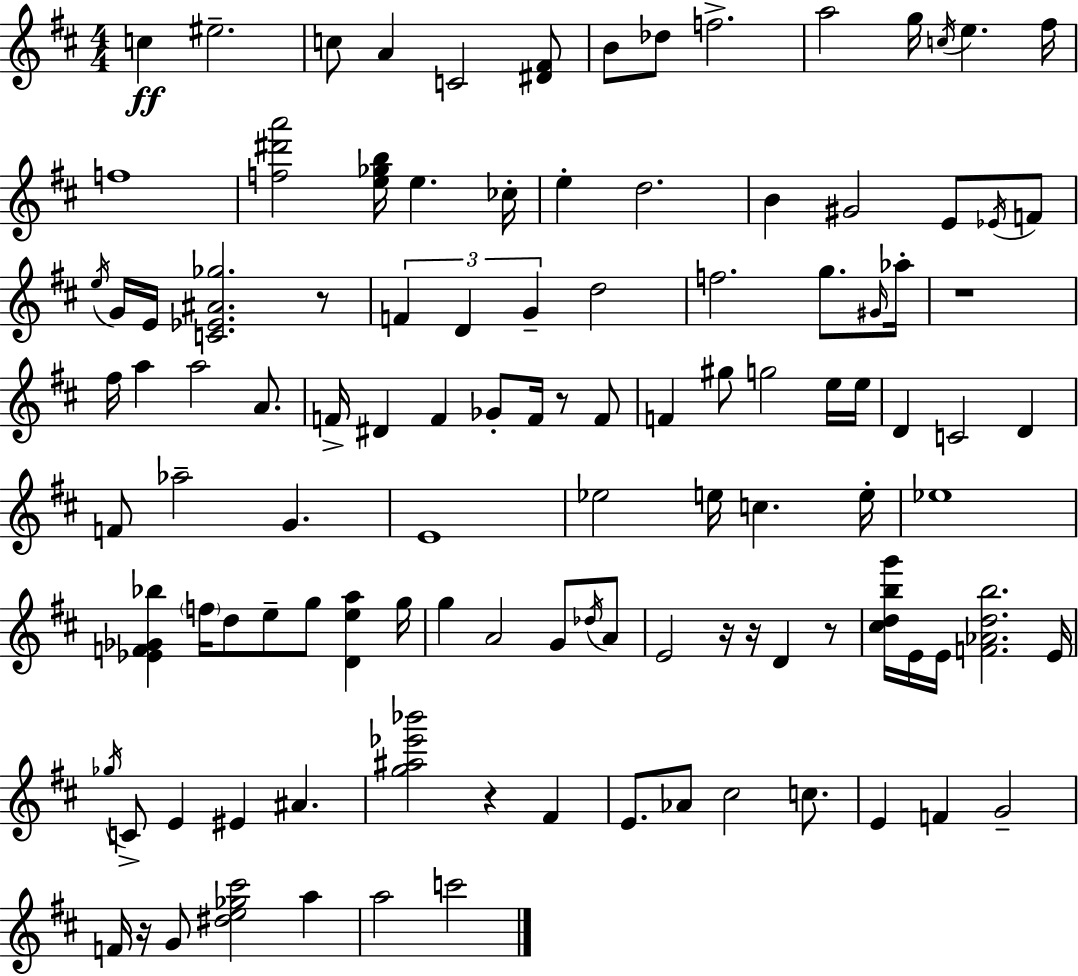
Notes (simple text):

C5/q E#5/h. C5/e A4/q C4/h [D#4,F#4]/e B4/e Db5/e F5/h. A5/h G5/s {C5/s} E5/q. F#5/s F5/w [F5,D#6,A6]/h [E5,Gb5,B5]/s E5/q. Cb5/s E5/q D5/h. B4/q G#4/h E4/e {Eb4/s} F4/e {E5/s} G4/s E4/s [C4,Eb4,A#4,Gb5]/h. R/e 3(F4/q D4/q G4/q) D5/h F5/h. G5/e. {G#4/s} Ab5/s R/w F#5/s A5/q A5/h A4/e. F4/s D#4/q F4/q Gb4/e F4/s R/e F4/e F4/q G#5/e G5/h E5/s E5/s D4/q C4/h D4/q F4/e Ab5/h G4/q. E4/w Eb5/h E5/s C5/q. E5/s Eb5/w [Eb4,F4,Gb4,Bb5]/q F5/s D5/e E5/e G5/e [D4,E5,A5]/q G5/s G5/q A4/h G4/e {Db5/s} A4/e E4/h R/s R/s D4/q R/e [C#5,D5,B5,G6]/s E4/s E4/s [F4,Ab4,D5,B5]/h. E4/s {Gb5/s} C4/e E4/q E#4/q A#4/q. [G5,A#5,Eb6,Bb6]/h R/q F#4/q E4/e. Ab4/e C#5/h C5/e. E4/q F4/q G4/h F4/s R/s G4/e [D#5,E5,Gb5,C#6]/h A5/q A5/h C6/h